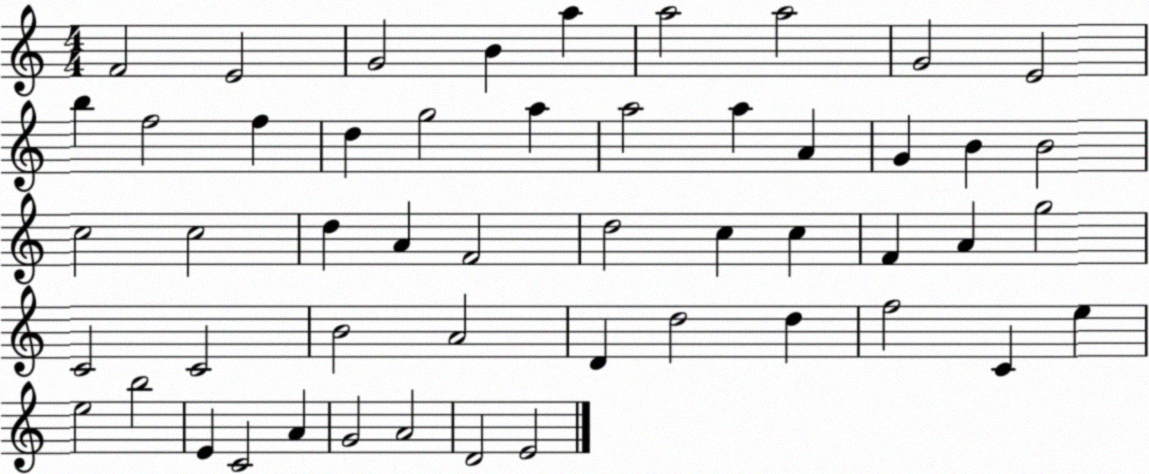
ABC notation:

X:1
T:
M:4/4
L:1/8
K:C
F4 E4 | G4 B2 a2 | a4 a4 | G4 E4 |
b2 f4 f2 | d2 g4 a2 | a4 a2 A2 | G2 B2 B4 |
c4 c4 | d2 A2 F4 | d4 c2 c2 | F2 A2 g4 |
C4 C4 | B4 A4 | D2 d4 d2 | f4 C2 e2 |
e4 b4 | E2 C4 A2 | G4 A4 | D4 E4 |]